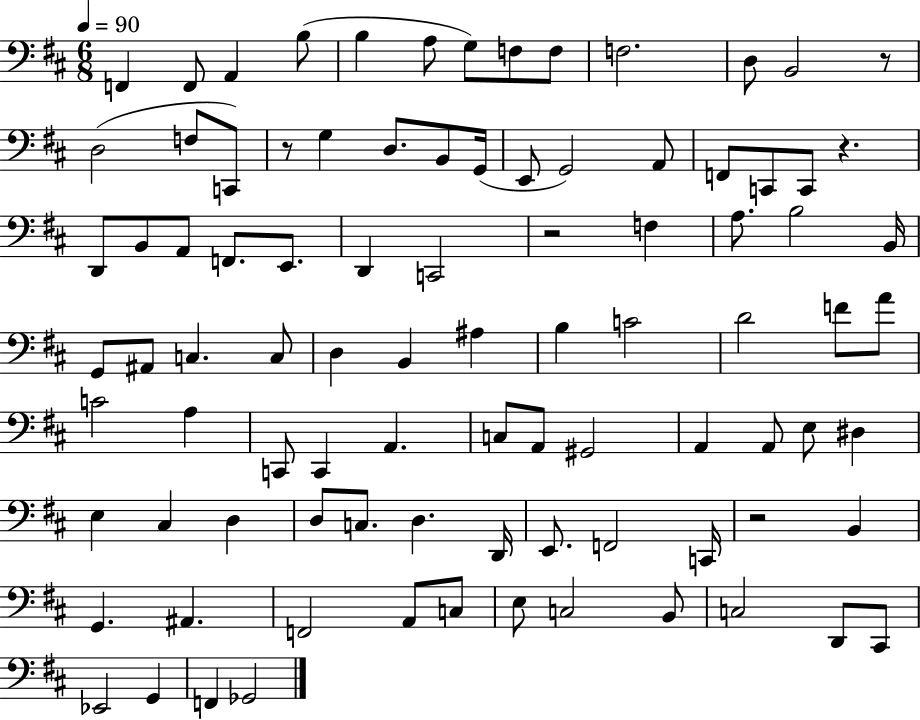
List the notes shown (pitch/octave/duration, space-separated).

F2/q F2/e A2/q B3/e B3/q A3/e G3/e F3/e F3/e F3/h. D3/e B2/h R/e D3/h F3/e C2/e R/e G3/q D3/e. B2/e G2/s E2/e G2/h A2/e F2/e C2/e C2/e R/q. D2/e B2/e A2/e F2/e. E2/e. D2/q C2/h R/h F3/q A3/e. B3/h B2/s G2/e A#2/e C3/q. C3/e D3/q B2/q A#3/q B3/q C4/h D4/h F4/e A4/e C4/h A3/q C2/e C2/q A2/q. C3/e A2/e G#2/h A2/q A2/e E3/e D#3/q E3/q C#3/q D3/q D3/e C3/e. D3/q. D2/s E2/e. F2/h C2/s R/h B2/q G2/q. A#2/q. F2/h A2/e C3/e E3/e C3/h B2/e C3/h D2/e C#2/e Eb2/h G2/q F2/q Gb2/h